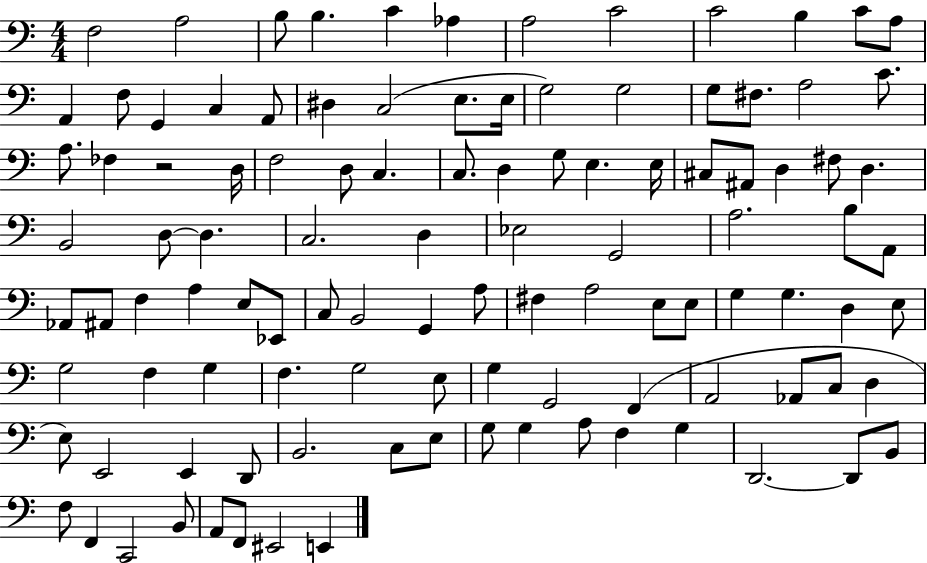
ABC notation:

X:1
T:
M:4/4
L:1/8
K:C clef=bass
F,4 A,4 | B, B,3 C2 _A,2 | A,4 C4 | C4 B,2 C A, |
A,,2 F, G,,2 C,2 A,, | ^D,2 (C,4 E,3/2 E,/2 | G,4) G,4 | G, ^F,3/2 A,4 C3/2 |
A,3/2 _F,2 z4 D,/2 | F,4 D, C,3 | C,3/2 D,2 G, E,3 E,/2 | ^C, ^A,, D,2 ^F, D,3 |
B,,4 D,- D,3 | C,6 D,2 | _E,4 G,,4 | A,6 B, A,, |
_A,, ^A,, F,2 =A,2 E, _E,, | C, B,,4 G,,2 A, | ^F,2 A,4 E, E, | G,2 G,3 D,2 E, |
G,4 F,2 G,2 | F,3 G,4 E, | G,2 G,,4 (F,,2 | A,,4 _A,, C, D,2 |
E,) E,,4 E,,2 D,, | B,,6 C, E, | G, G,2 A, F,2 G,2 | D,,6- D,, B,, |
F, F,,2 C,,4 B,, | A,, F,, ^E,,4 =E,,2 |]